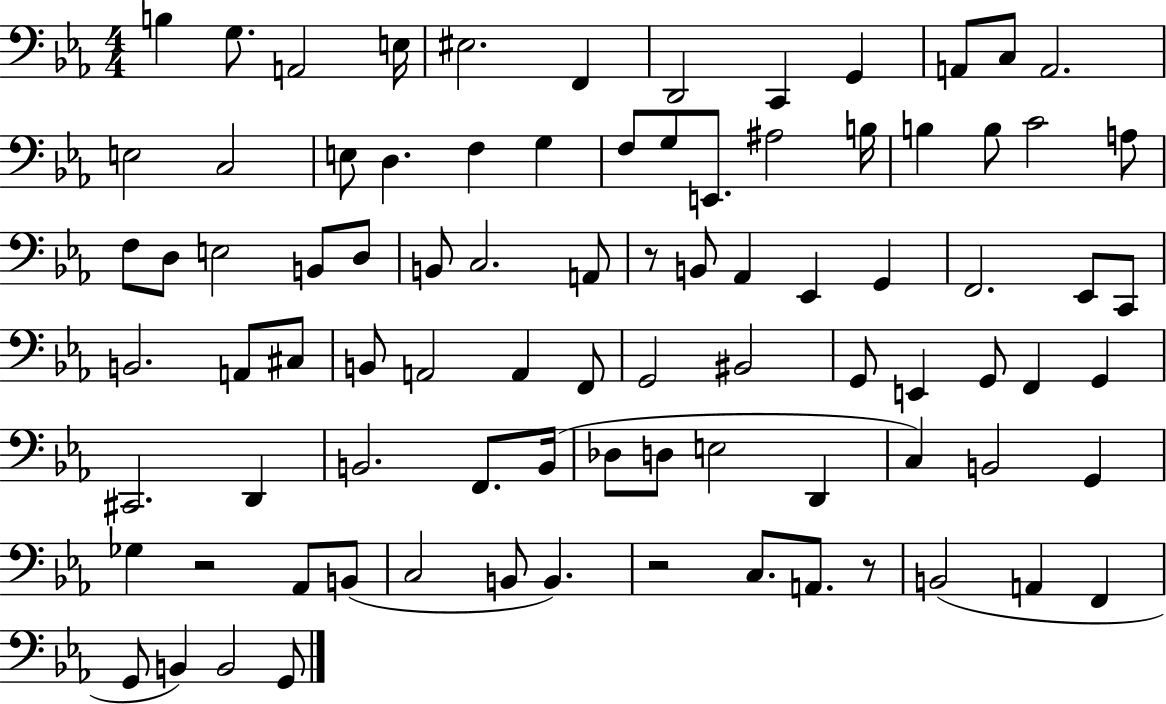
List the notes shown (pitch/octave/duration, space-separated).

B3/q G3/e. A2/h E3/s E#3/h. F2/q D2/h C2/q G2/q A2/e C3/e A2/h. E3/h C3/h E3/e D3/q. F3/q G3/q F3/e G3/e E2/e. A#3/h B3/s B3/q B3/e C4/h A3/e F3/e D3/e E3/h B2/e D3/e B2/e C3/h. A2/e R/e B2/e Ab2/q Eb2/q G2/q F2/h. Eb2/e C2/e B2/h. A2/e C#3/e B2/e A2/h A2/q F2/e G2/h B#2/h G2/e E2/q G2/e F2/q G2/q C#2/h. D2/q B2/h. F2/e. B2/s Db3/e D3/e E3/h D2/q C3/q B2/h G2/q Gb3/q R/h Ab2/e B2/e C3/h B2/e B2/q. R/h C3/e. A2/e. R/e B2/h A2/q F2/q G2/e B2/q B2/h G2/e